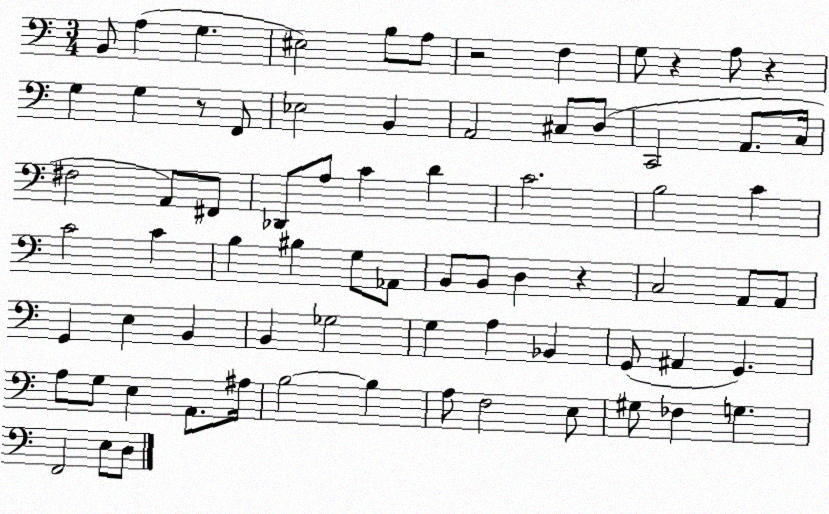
X:1
T:
M:3/4
L:1/8
K:C clef=bass
B,, (A,2 G,3 | ^E,4) B, A, | z4 F,2 | G, z2 A, z2 |
G,2 G,2 z F,, | _E,4 B,,2 | A,,4 ^C, (D, | C,,4 A,,3/2 C,/2 |
^F,4 A,,) ^F,, | _D,, A, C2 =D2 | C6 | B,4 C2 |
C4 C2 | B,2 ^B,2 G, _A,, | B,, B,, D,2 z2 | C,4 A,, A,, |
G,,2 E,2 B,,2 | B,,2 _G,4 | G,2 A,2 _B,,2 | (G,, ^A,,2 G,,3) |
A, G, E,2 A,,3/2 ^A,/2 | B,4- B,2 | A, F,4 E, | ^G, _F,2 =G,3 |
F,,4 E, D, |]